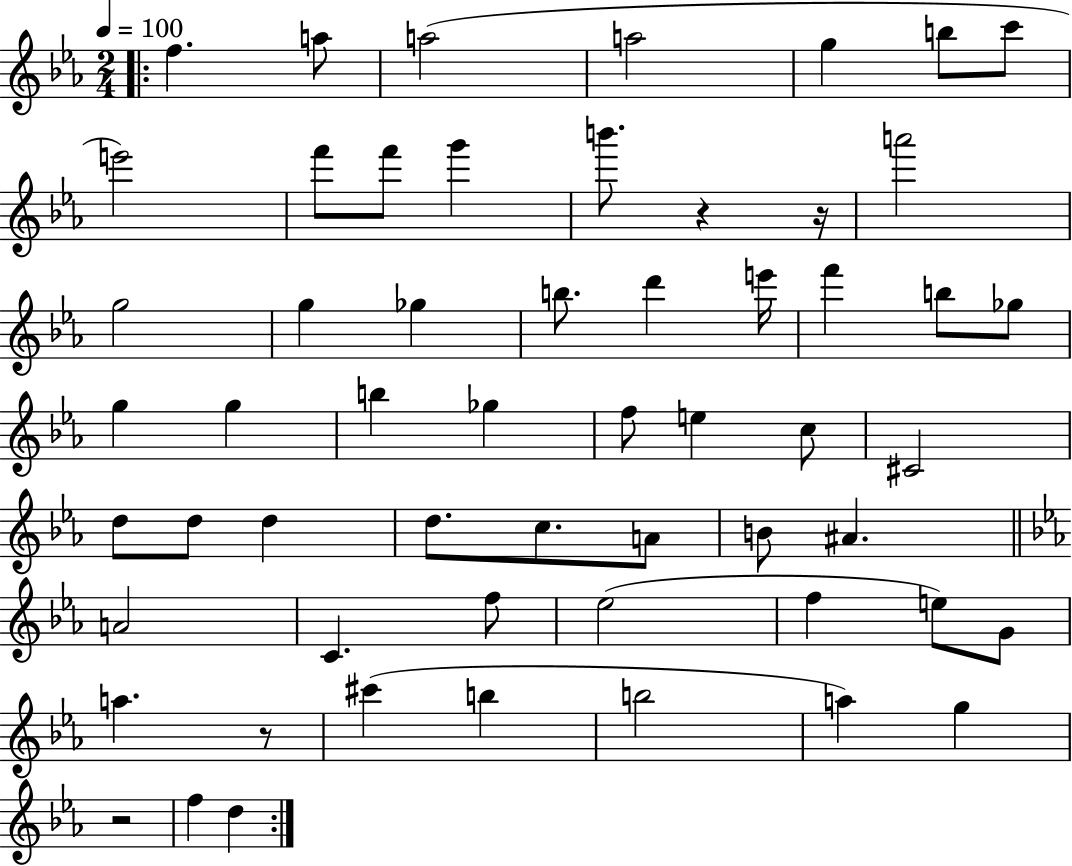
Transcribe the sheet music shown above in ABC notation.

X:1
T:
M:2/4
L:1/8
Q:1/4=100
K:Eb
|: f3 =a | (=a4 | =a4 | g2 =b c' |
=e'4) | f' f' g'2 | =b'3/2 z2 z/2 | =a'4 |
g4 | g2 _g2 | =b3/2 d'2 =e'/2 | f'2 =b _g |
g2 g2 | =b2 _g2 | f =e2 c | ^C4 |
d d d2 | d3/2 c3/2 =A | =B ^A3 ||
K:Eb
=A4 | C3 f | (e4 | f2 =e) G |
=a3 z | (^c'2 =b2 | =b4 | =a2) g2 |
z4 | f2 d2 :|